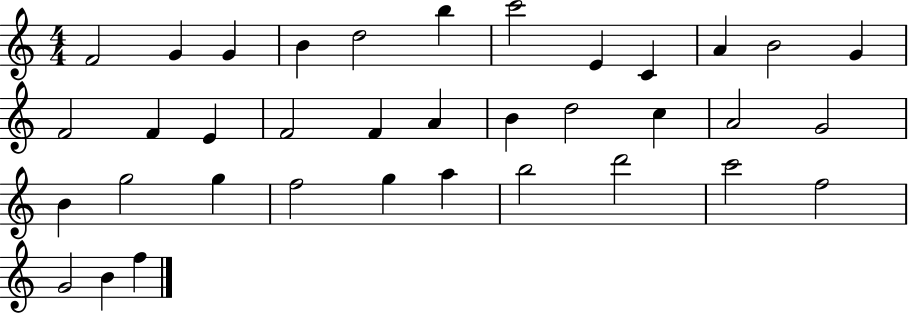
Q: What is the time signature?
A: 4/4